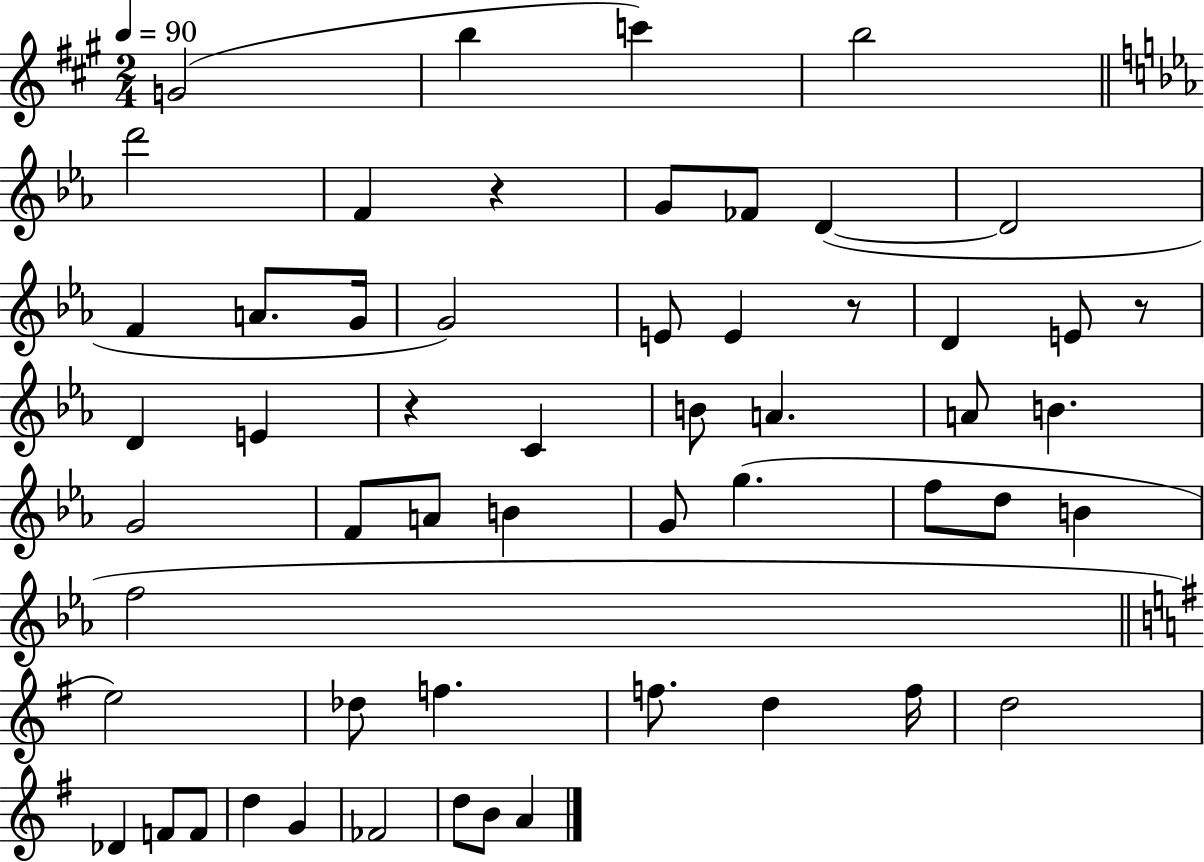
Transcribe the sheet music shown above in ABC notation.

X:1
T:
M:2/4
L:1/8
Q:1/4=90
K:A
(=G4 | b2 =c'2) | b4 ||
K:Eb
d'4 | F2 z2 | G _F (D2- | D4 |
F2 =A3/2 G/2 | G4) | =E =E2 z | D2 =E z |
D2 =E2 | z2 C2 | =B =A3 | =A =B3 |
G4 | F =A =B2 | G (g3 | f d =B2 |
f4 ||
K:G
e4) | _d =f3 | =f3/2 d2 =f/2 | d4 |
_D2 =F =F | d2 G2 | _F4 | d B A2 |]